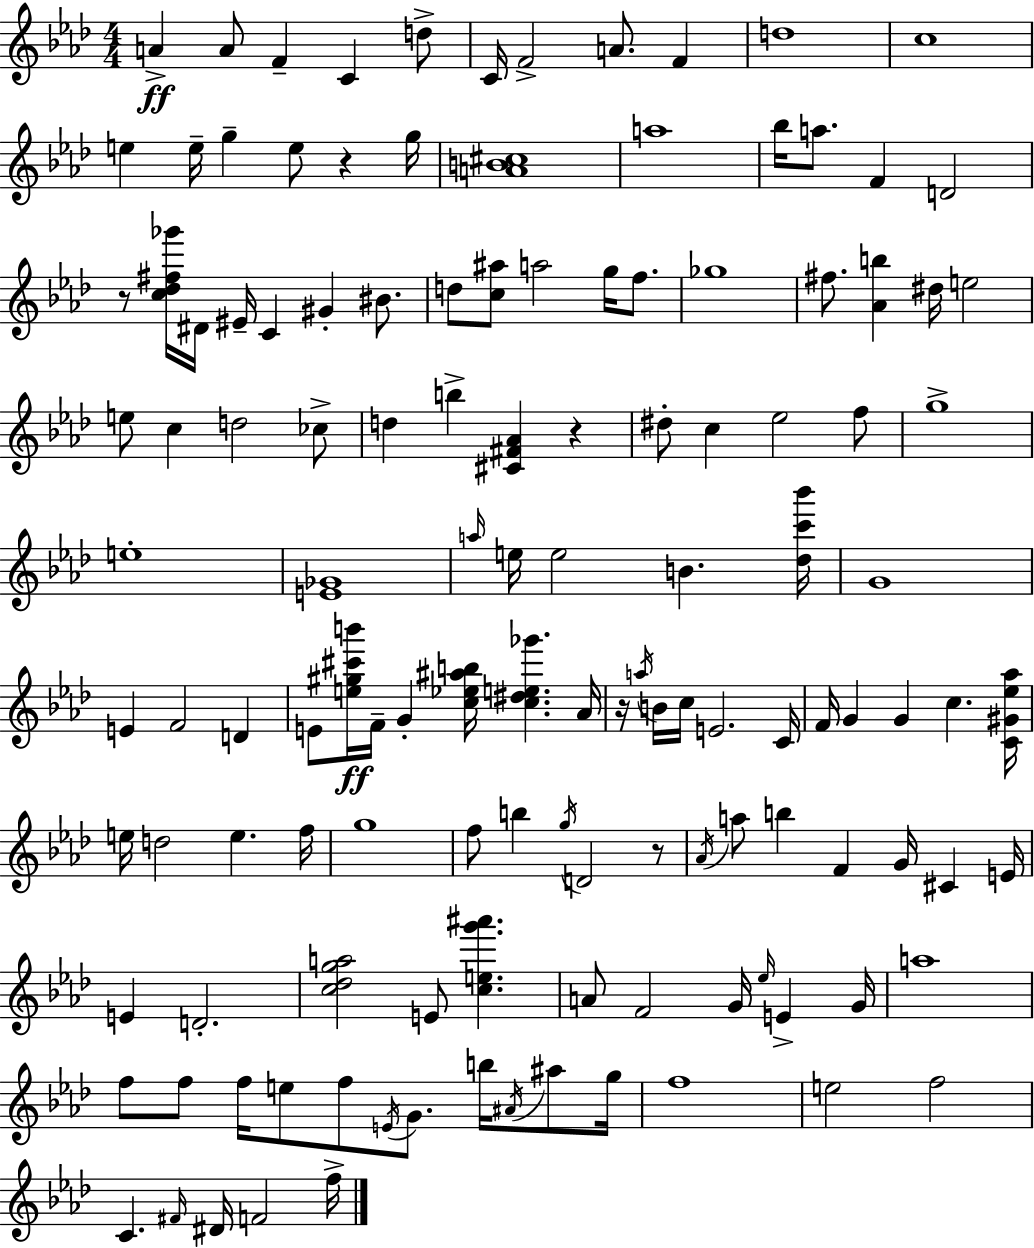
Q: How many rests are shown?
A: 5